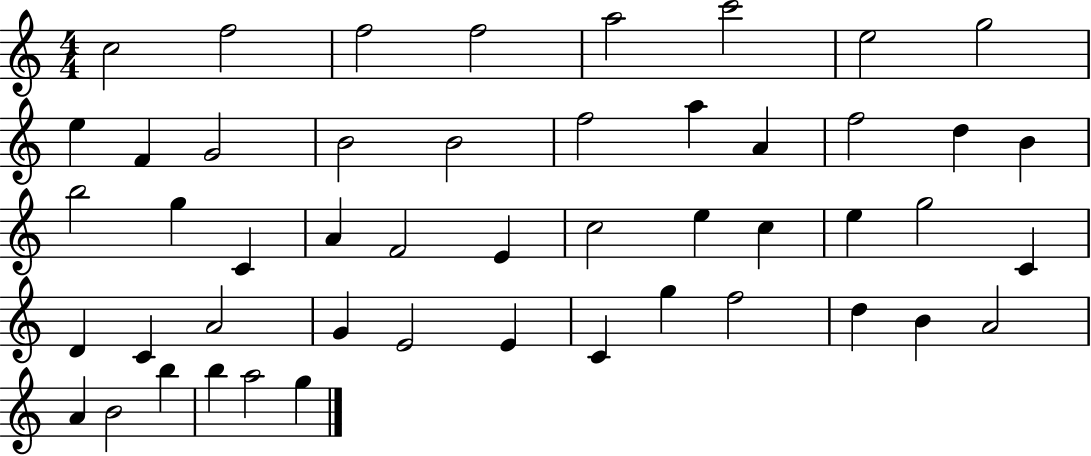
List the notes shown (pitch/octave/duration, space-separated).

C5/h F5/h F5/h F5/h A5/h C6/h E5/h G5/h E5/q F4/q G4/h B4/h B4/h F5/h A5/q A4/q F5/h D5/q B4/q B5/h G5/q C4/q A4/q F4/h E4/q C5/h E5/q C5/q E5/q G5/h C4/q D4/q C4/q A4/h G4/q E4/h E4/q C4/q G5/q F5/h D5/q B4/q A4/h A4/q B4/h B5/q B5/q A5/h G5/q